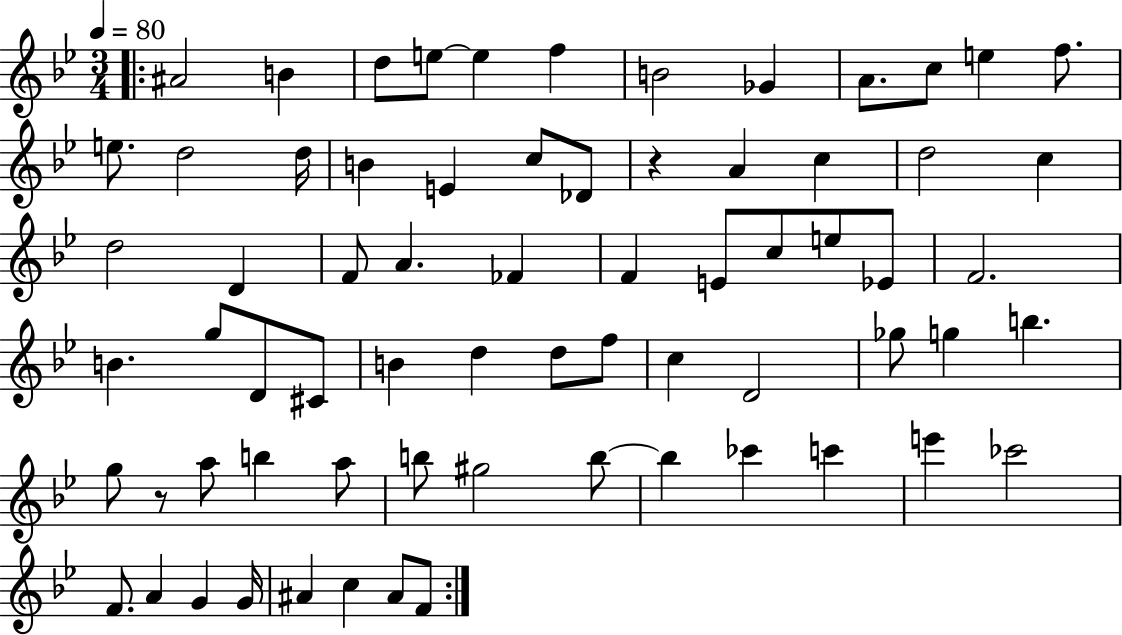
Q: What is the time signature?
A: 3/4